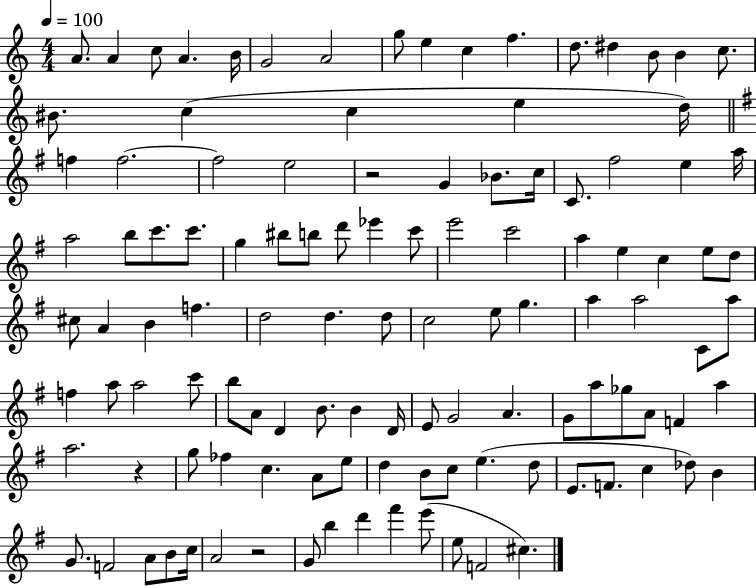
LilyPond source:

{
  \clef treble
  \numericTimeSignature
  \time 4/4
  \key c \major
  \tempo 4 = 100
  a'8. a'4 c''8 a'4. b'16 | g'2 a'2 | g''8 e''4 c''4 f''4. | d''8. dis''4 b'8 b'4 c''8. | \break bis'8. c''4( c''4 e''4 d''16) | \bar "||" \break \key e \minor f''4 f''2.~ | f''2 e''2 | r2 g'4 bes'8. c''16 | c'8. fis''2 e''4 a''16 | \break a''2 b''8 c'''8. c'''8. | g''4 bis''8 b''8 d'''8 ees'''4 c'''8 | e'''2 c'''2 | a''4 e''4 c''4 e''8 d''8 | \break cis''8 a'4 b'4 f''4. | d''2 d''4. d''8 | c''2 e''8 g''4. | a''4 a''2 c'8 a''8 | \break f''4 a''8 a''2 c'''8 | b''8 a'8 d'4 b'8. b'4 d'16 | e'8 g'2 a'4. | g'8 a''8 ges''8 a'8 f'4 a''4 | \break a''2. r4 | g''8 fes''4 c''4. a'8 e''8 | d''4 b'8 c''8 e''4.( d''8 | e'8. f'8. c''4 des''8) b'4 | \break g'8. f'2 a'8 b'8 c''16 | a'2 r2 | g'8 b''4 d'''4 fis'''4 e'''8( | e''8 f'2 cis''4.) | \break \bar "|."
}